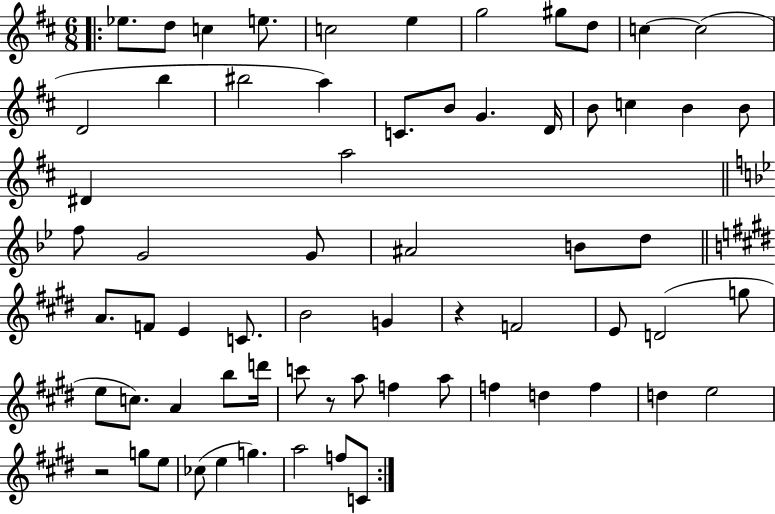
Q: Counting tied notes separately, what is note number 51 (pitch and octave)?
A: F5